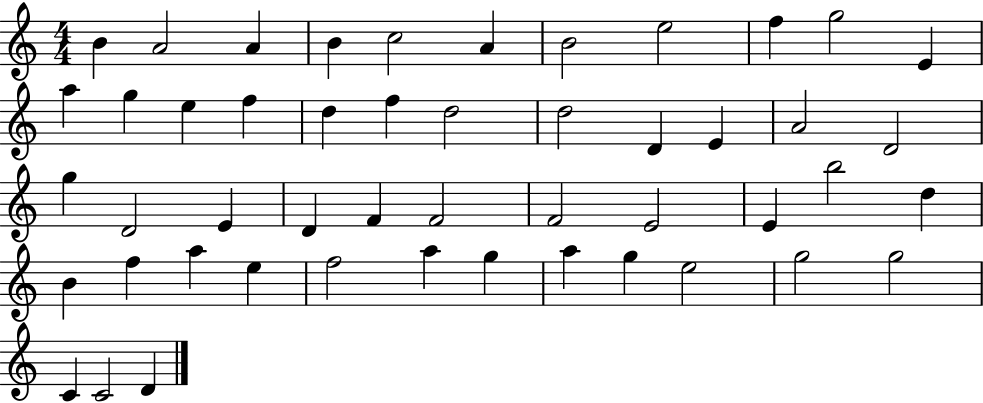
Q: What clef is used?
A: treble